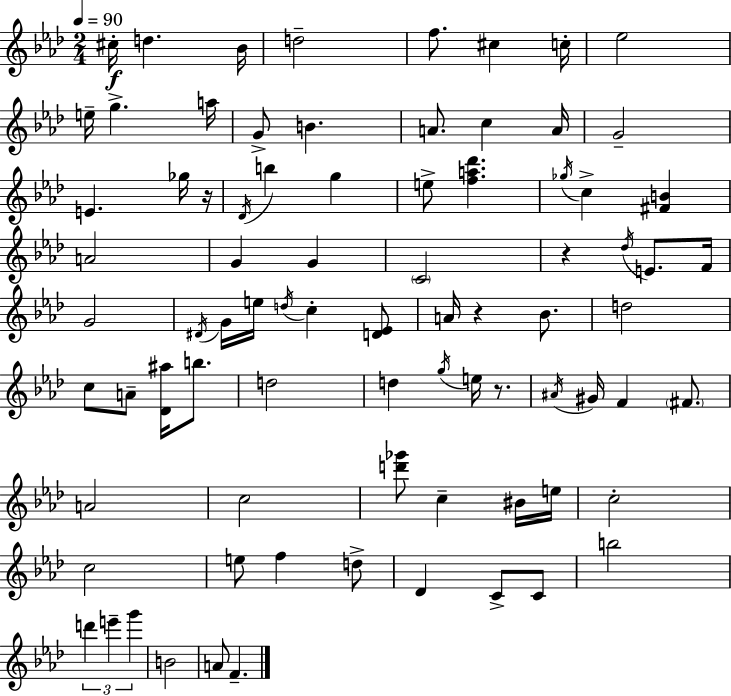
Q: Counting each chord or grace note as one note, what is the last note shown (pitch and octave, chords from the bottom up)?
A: F4